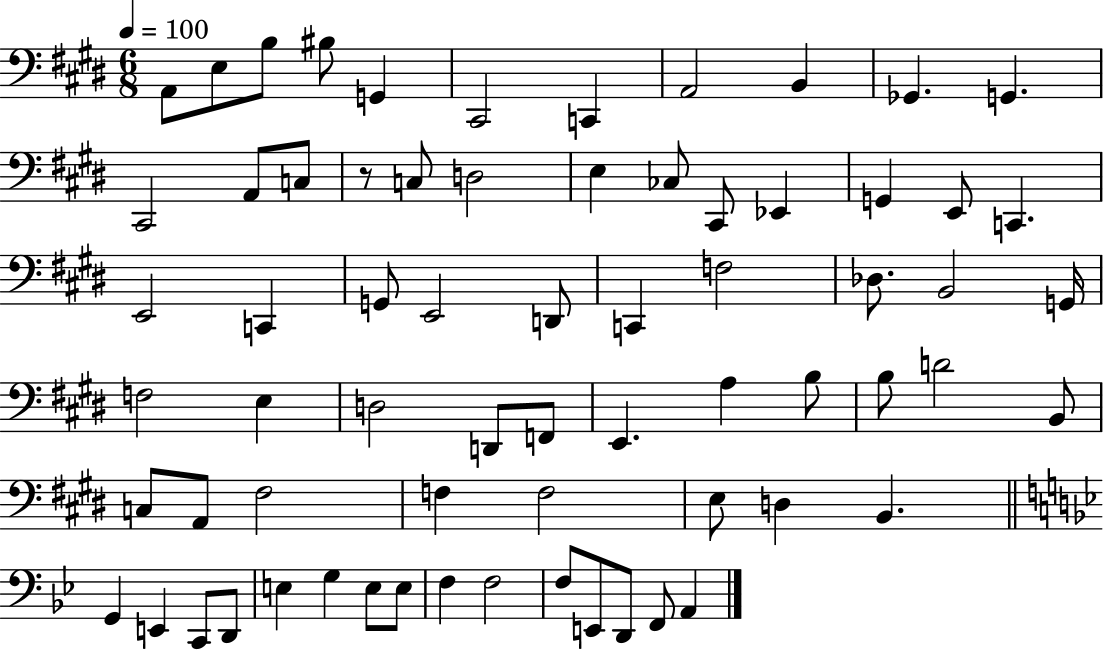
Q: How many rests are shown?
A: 1